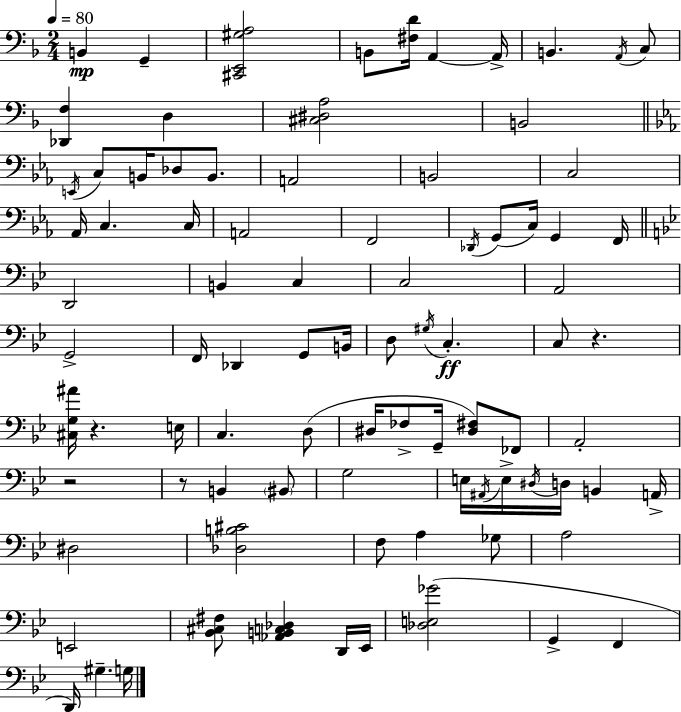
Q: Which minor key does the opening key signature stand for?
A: D minor